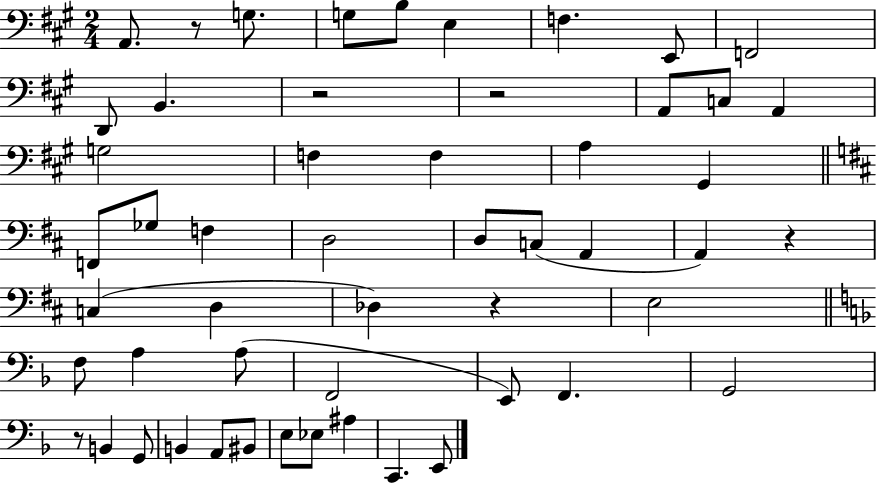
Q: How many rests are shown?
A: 6